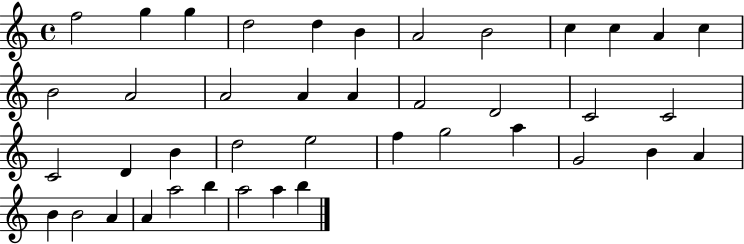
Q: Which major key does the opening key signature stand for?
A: C major